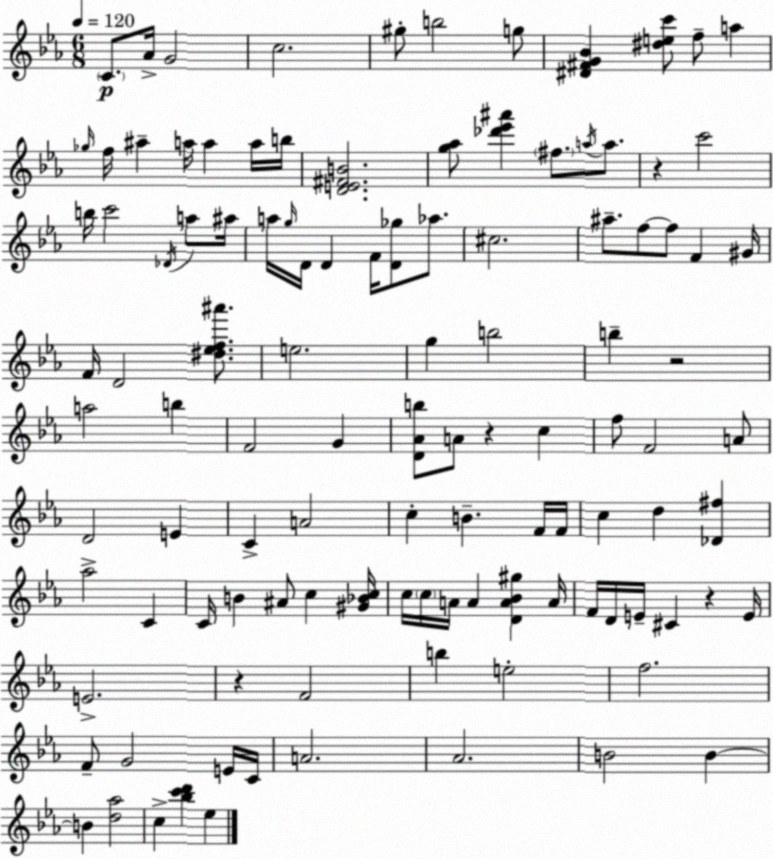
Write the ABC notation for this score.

X:1
T:
M:6/8
L:1/8
Q:1/4=120
K:Cm
!p!C3/2 !accent!A/2 G4 | c6 | .^g =b4 =g | [^D^FGB]2 [^d=ec'] !tenuto!=f =a2 |
{_g/2} f/2 !tenuto!^a2 =a/2 =a2 =a/2 =b/2 | [D=E^F=B]6 | [ga] [_d'e'^a']2 ^f3/2 {/=a/2} =a3/2 | z2 c'4 |
=b/2 c'4 {/_D/2} =a ^a/2 | =a/2 {g/2} D/2 D2 F/2 [D_g] _a3/2 | ^c6 | !tenuto!^a3/2 f- f F2 ^G/2 |
F/2 D4 [^def^a']3/2 | =e6 | g2 =b4 | !tenuto!=b2 z4 |
=a4 =b2 | F4 G2 | [DA=b] =A z2 c2 | f F4 =A |
D4 =E2 | !accent!C2 =A4 | .c2 !tenuto!=B3 F/2 F/2 | c2 d2 [_D^f]2 |
!accent!a4 C2 | C/2 =B2 ^A c2 [^G_Bc]/2 | c/2 c/2 =A/2 =A2 [D=AB^g]2 =A/2 | F/2 D/2 !tenuto!=E/2 ^C2 z2 =E/2 |
!accent!=E6 | z2 F4 | =b2 .=e4 | f6 |
!tenuto!F G4 =E/2 C/2 | =A6 | A6 | =B4 =B2- |
=B2 [da]4 | !accent!c2 [bc'd']2 e2 |]